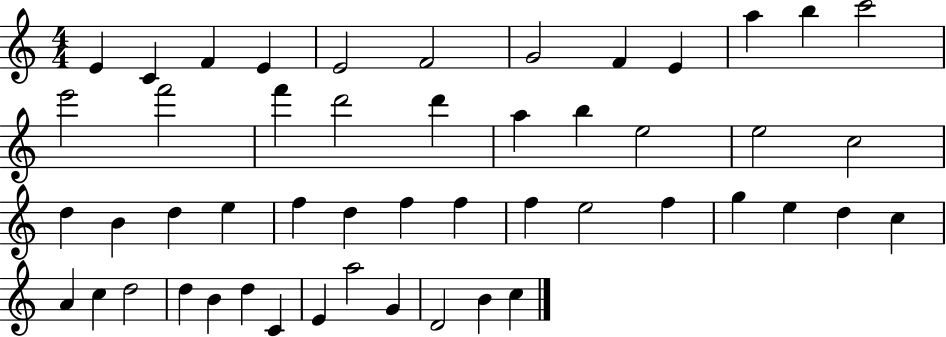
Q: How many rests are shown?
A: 0